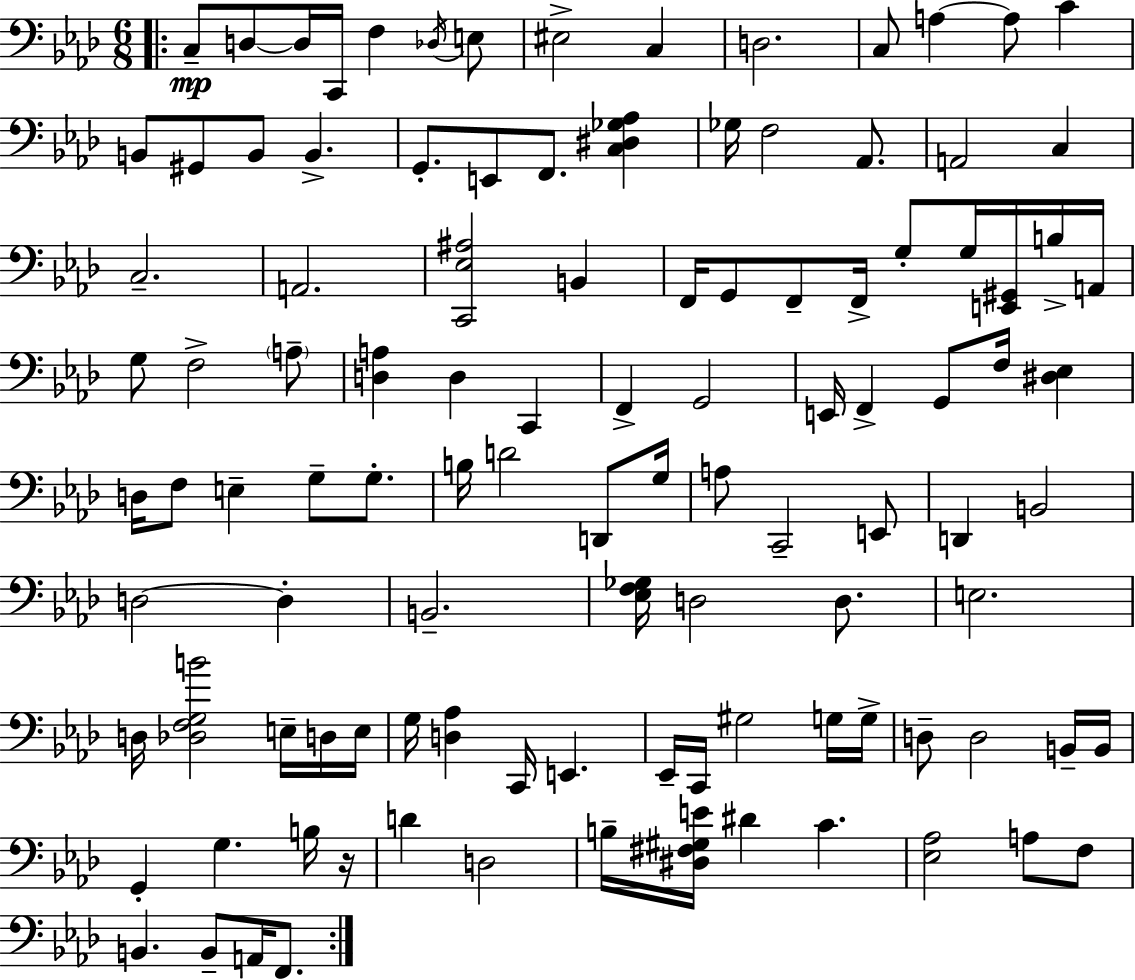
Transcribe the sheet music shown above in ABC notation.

X:1
T:
M:6/8
L:1/8
K:Fm clef=bass
|: !mp!!tenuto!C, =D,- =D,/2 C,,/2 F,2 {/_D,/2} =E, | !accent!^E,4 C,2 | =D,6 | C, =A,2- =A, C2 |
=B,, ^G,, =B,, !accent!=B,,3 | .G,,3/2 =E,, F,,3/2 [C,^D,_G,A,]2 | _G,/2 F,4 A,,3/2 | =A,,4 C,2 |
!tenuto!C,6 | =A,,6 | [C,,E,^A,]4 =B,,2 | F,,/2 G,, !tenuto!F,, !accent!F,,/2 .G, G,/2 [=E,,^G,,]/2 !accent!=B,/2 =A,,/2 |
G, !accent!F,4 !tenuto!=A, | [=D,=A,]2 =D,2 C,,2 | !accent!F,,2 G,,4 | =E,,/2 !accent!F,,2 G,, F,/2 [^D,_E,]2 |
=D,/2 F, !tenuto!=E,2 !tenuto!G, .G,3/2 | =B,/2 =D4 =D,, G,/2 | =A, !tenuto!C,,4 =E,, | =D,,2 =B,,4 |
=D,4- .=D,2 | !tenuto!=B,,6 | [E,F,_G,]/2 =D,4 =D,3/2 | =E,6 |
=D,/2 [_D,F,G,=B]4 !tenuto!=E,/2 =D,/2 =E,/2 | G,/2 [=D,A,]2 C,,/2 =E,,3 | !tenuto!E,,/2 C,,/2 ^G,4 =G,/2 !accent!=G,/2 | !tenuto!=D, =D,4 !tenuto!=B,,/2 =B,,/2 |
.G,,2 G,3 =B,/2 z/2 | =D2 =D,4 | !tenuto!=B,/2 [^D,^F,^G,=E]/2 ^D2 C3 | [E,A,]4 =A, F, |
=B,,3 !tenuto!=B,, =A,,/2 F,,3/2 :|